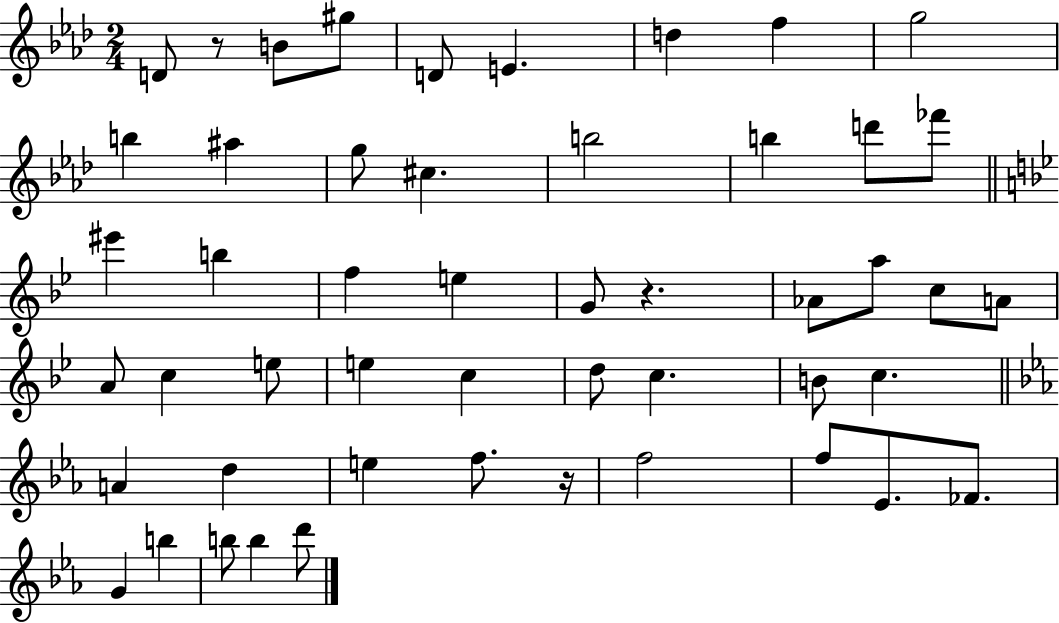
{
  \clef treble
  \numericTimeSignature
  \time 2/4
  \key aes \major
  d'8 r8 b'8 gis''8 | d'8 e'4. | d''4 f''4 | g''2 | \break b''4 ais''4 | g''8 cis''4. | b''2 | b''4 d'''8 fes'''8 | \break \bar "||" \break \key bes \major eis'''4 b''4 | f''4 e''4 | g'8 r4. | aes'8 a''8 c''8 a'8 | \break a'8 c''4 e''8 | e''4 c''4 | d''8 c''4. | b'8 c''4. | \break \bar "||" \break \key ees \major a'4 d''4 | e''4 f''8. r16 | f''2 | f''8 ees'8. fes'8. | \break g'4 b''4 | b''8 b''4 d'''8 | \bar "|."
}